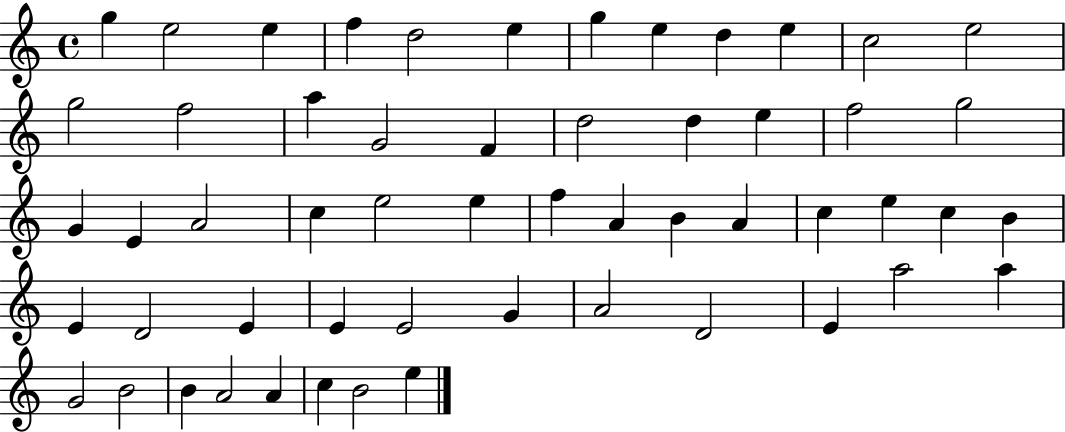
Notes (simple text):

G5/q E5/h E5/q F5/q D5/h E5/q G5/q E5/q D5/q E5/q C5/h E5/h G5/h F5/h A5/q G4/h F4/q D5/h D5/q E5/q F5/h G5/h G4/q E4/q A4/h C5/q E5/h E5/q F5/q A4/q B4/q A4/q C5/q E5/q C5/q B4/q E4/q D4/h E4/q E4/q E4/h G4/q A4/h D4/h E4/q A5/h A5/q G4/h B4/h B4/q A4/h A4/q C5/q B4/h E5/q